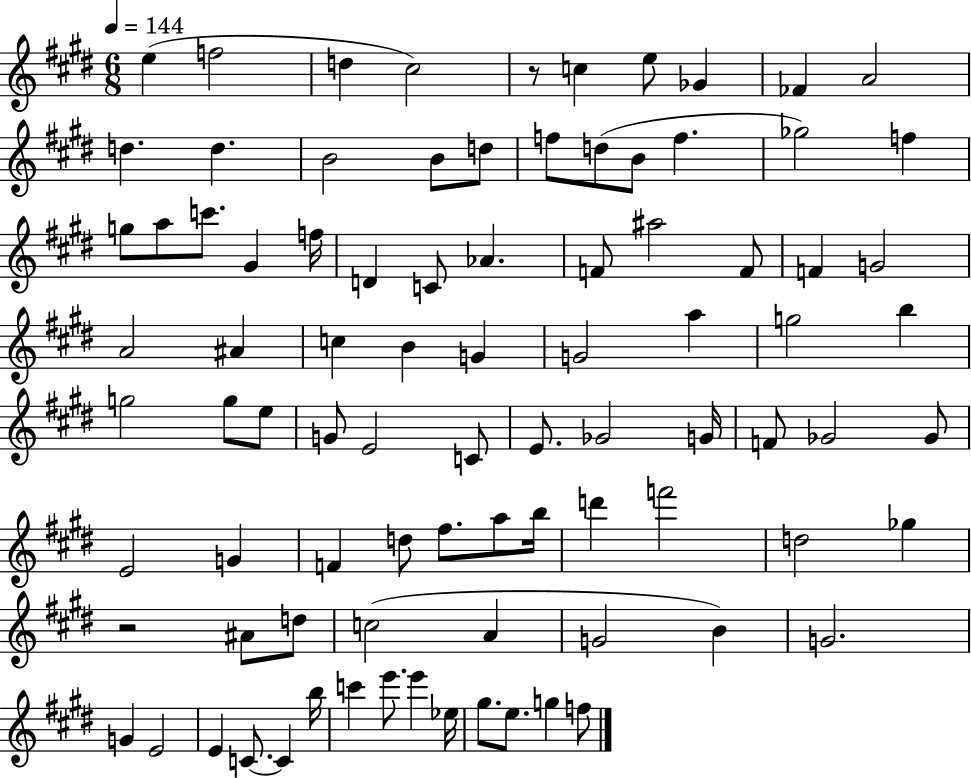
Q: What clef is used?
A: treble